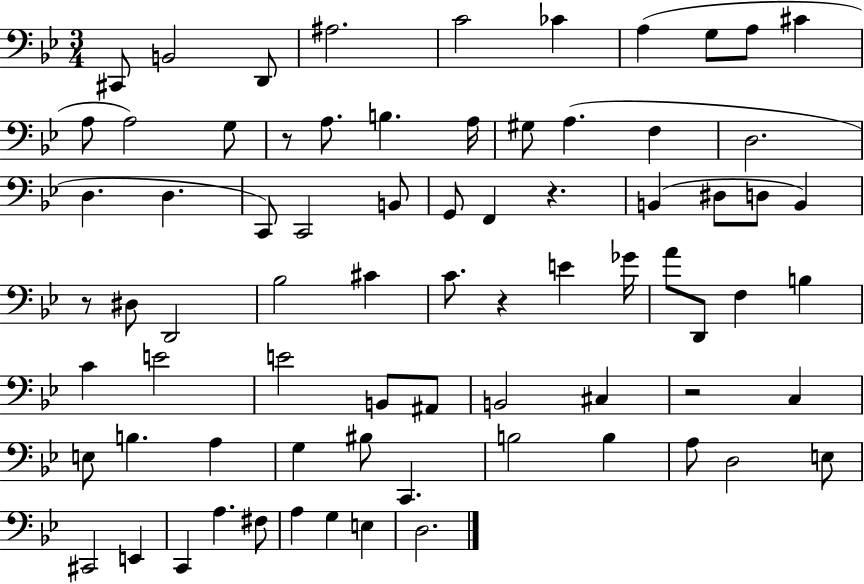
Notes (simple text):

C#2/e B2/h D2/e A#3/h. C4/h Cb4/q A3/q G3/e A3/e C#4/q A3/e A3/h G3/e R/e A3/e. B3/q. A3/s G#3/e A3/q. F3/q D3/h. D3/q. D3/q. C2/e C2/h B2/e G2/e F2/q R/q. B2/q D#3/e D3/e B2/q R/e D#3/e D2/h Bb3/h C#4/q C4/e. R/q E4/q Gb4/s A4/e D2/e F3/q B3/q C4/q E4/h E4/h B2/e A#2/e B2/h C#3/q R/h C3/q E3/e B3/q. A3/q G3/q B#3/e C2/q. B3/h B3/q A3/e D3/h E3/e C#2/h E2/q C2/q A3/q. F#3/e A3/q G3/q E3/q D3/h.